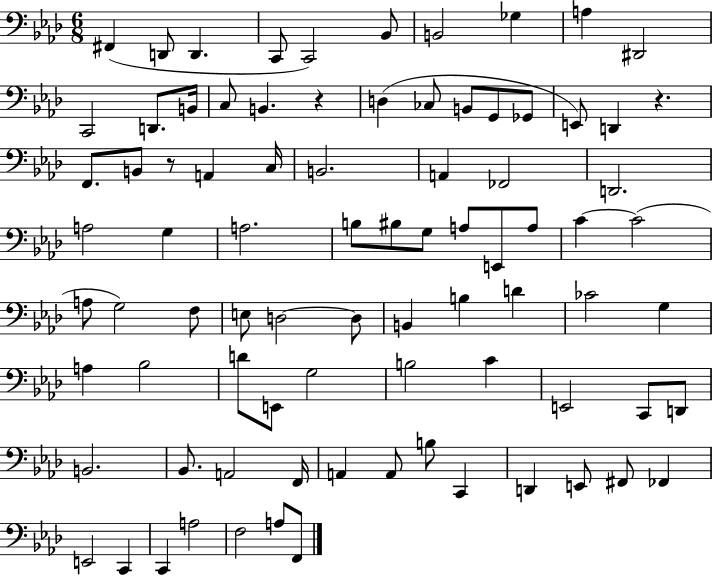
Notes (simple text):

F#2/q D2/e D2/q. C2/e C2/h Bb2/e B2/h Gb3/q A3/q D#2/h C2/h D2/e. B2/s C3/e B2/q. R/q D3/q Cb3/e B2/e G2/e Gb2/e E2/e D2/q R/q. F2/e. B2/e R/e A2/q C3/s B2/h. A2/q Fb2/h D2/h. A3/h G3/q A3/h. B3/e B#3/e G3/e A3/e E2/e A3/e C4/q C4/h A3/e G3/h F3/e E3/e D3/h D3/e B2/q B3/q D4/q Cb4/h G3/q A3/q Bb3/h D4/e E2/e G3/h B3/h C4/q E2/h C2/e D2/e B2/h. Bb2/e. A2/h F2/s A2/q A2/e B3/e C2/q D2/q E2/e F#2/e Fb2/q E2/h C2/q C2/q A3/h F3/h A3/e F2/e